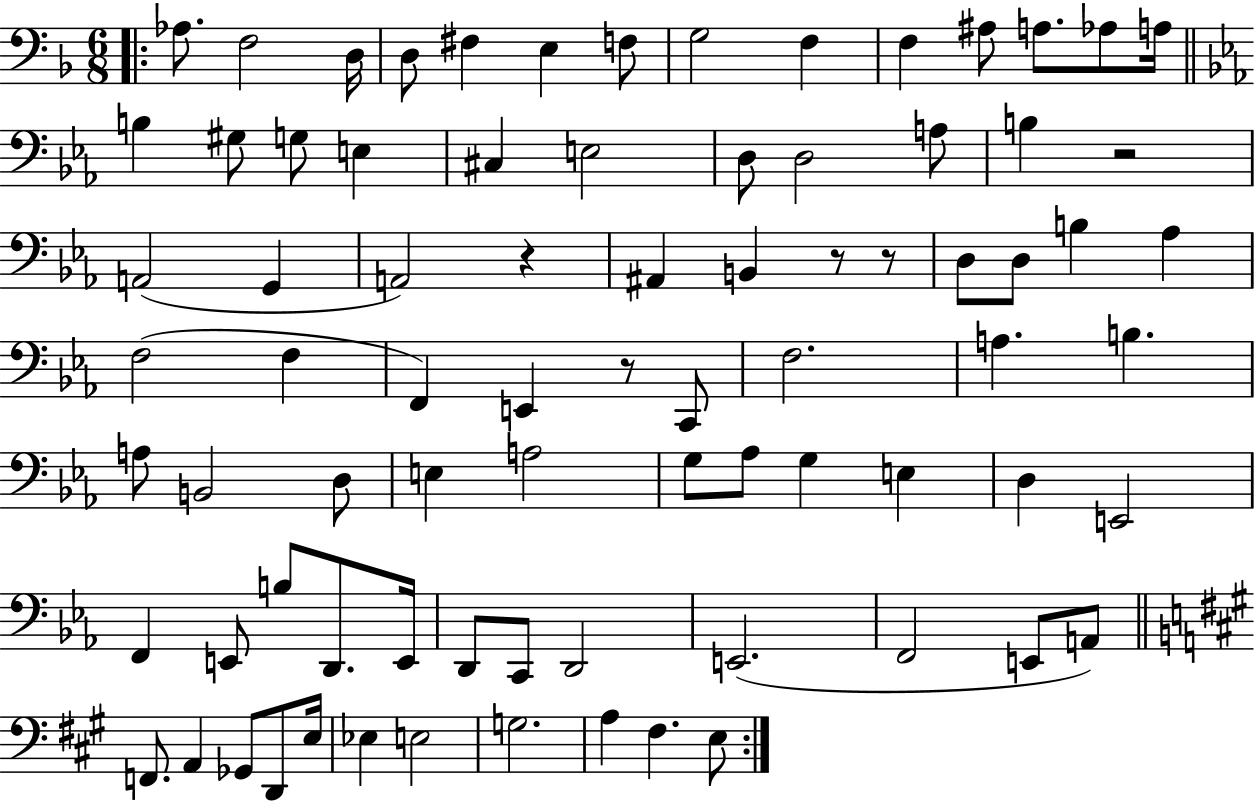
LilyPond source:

{
  \clef bass
  \numericTimeSignature
  \time 6/8
  \key f \major
  \repeat volta 2 { \bar ".|:" aes8. f2 d16 | d8 fis4 e4 f8 | g2 f4 | f4 ais8 a8. aes8 a16 | \break \bar "||" \break \key c \minor b4 gis8 g8 e4 | cis4 e2 | d8 d2 a8 | b4 r2 | \break a,2( g,4 | a,2) r4 | ais,4 b,4 r8 r8 | d8 d8 b4 aes4 | \break f2( f4 | f,4) e,4 r8 c,8 | f2. | a4. b4. | \break a8 b,2 d8 | e4 a2 | g8 aes8 g4 e4 | d4 e,2 | \break f,4 e,8 b8 d,8. e,16 | d,8 c,8 d,2 | e,2.( | f,2 e,8 a,8) | \break \bar "||" \break \key a \major f,8. a,4 ges,8 d,8 e16 | ees4 e2 | g2. | a4 fis4. e8 | \break }
}